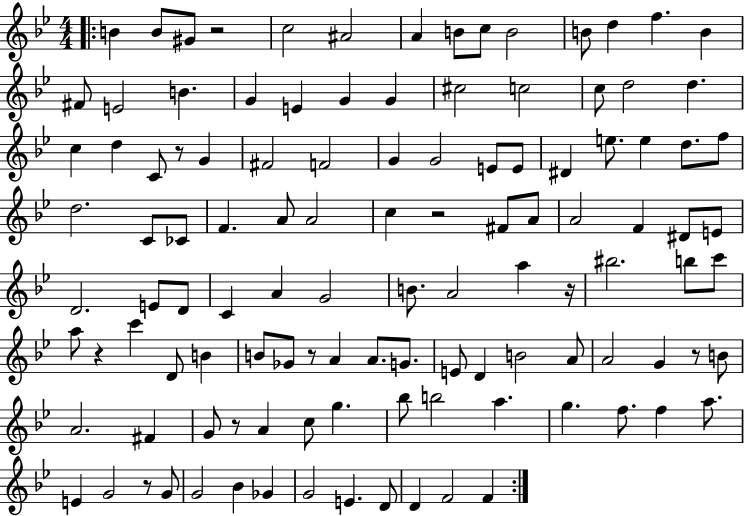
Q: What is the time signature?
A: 4/4